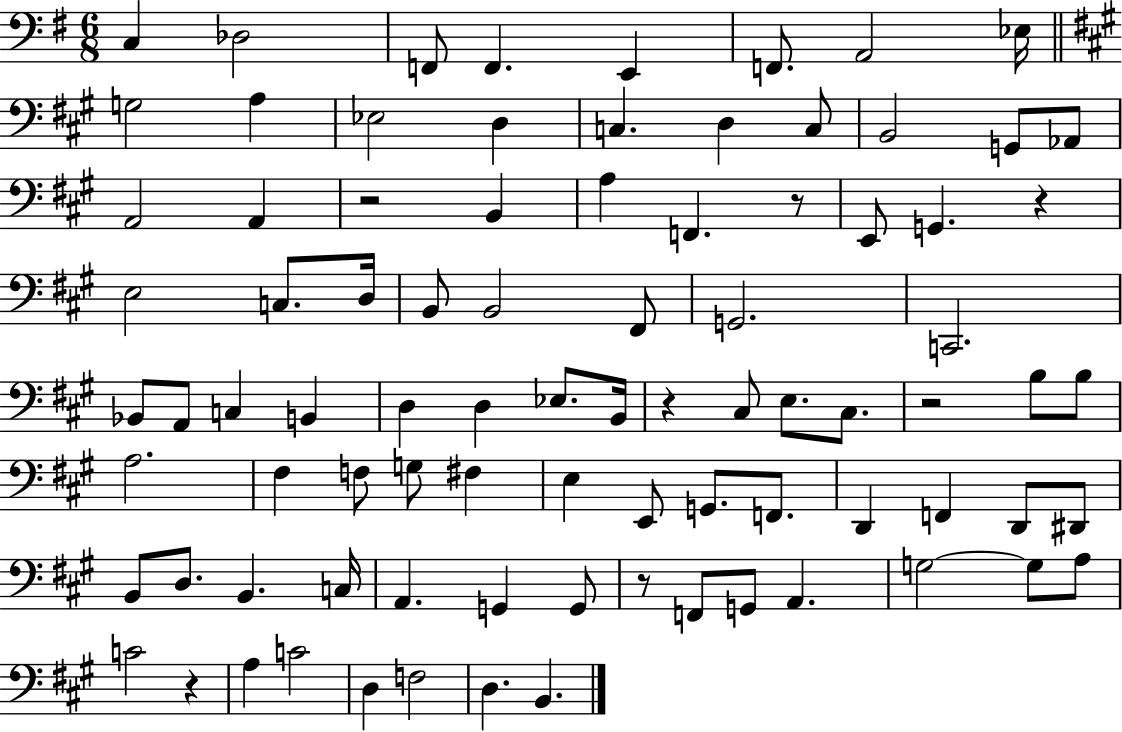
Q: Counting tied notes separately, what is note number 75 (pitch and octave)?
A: C4